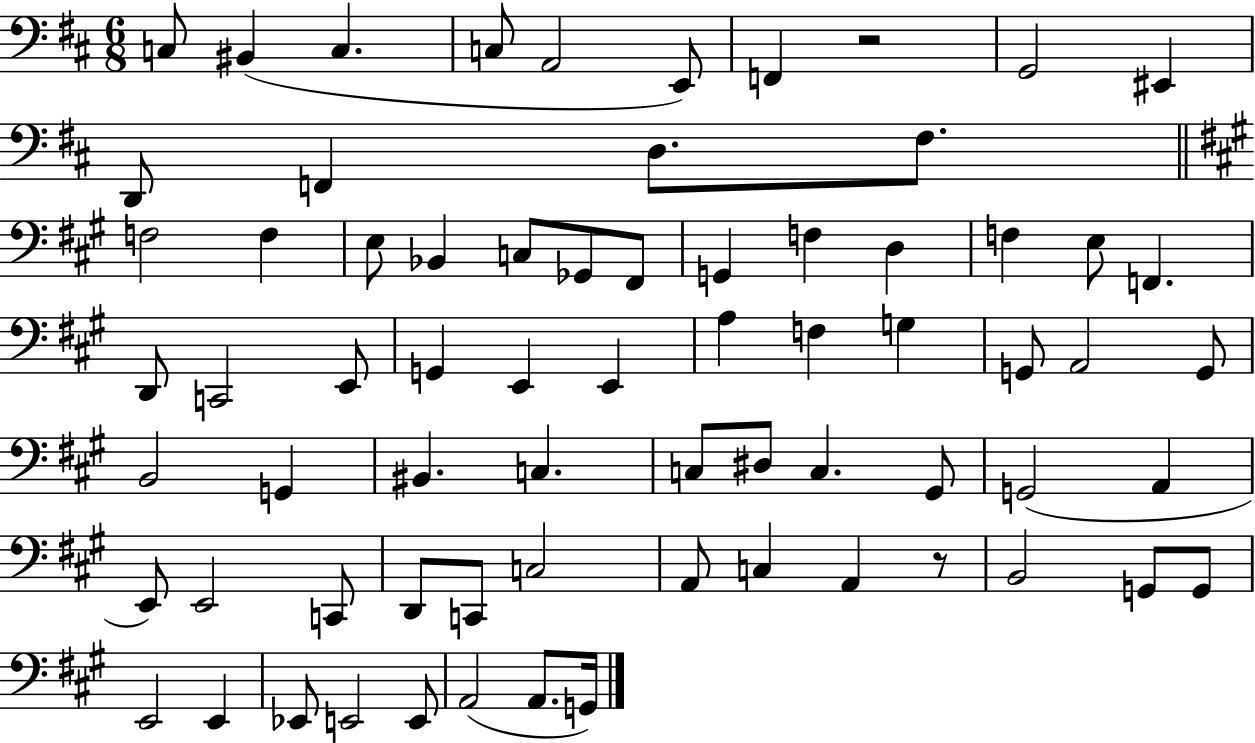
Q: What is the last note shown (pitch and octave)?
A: G2